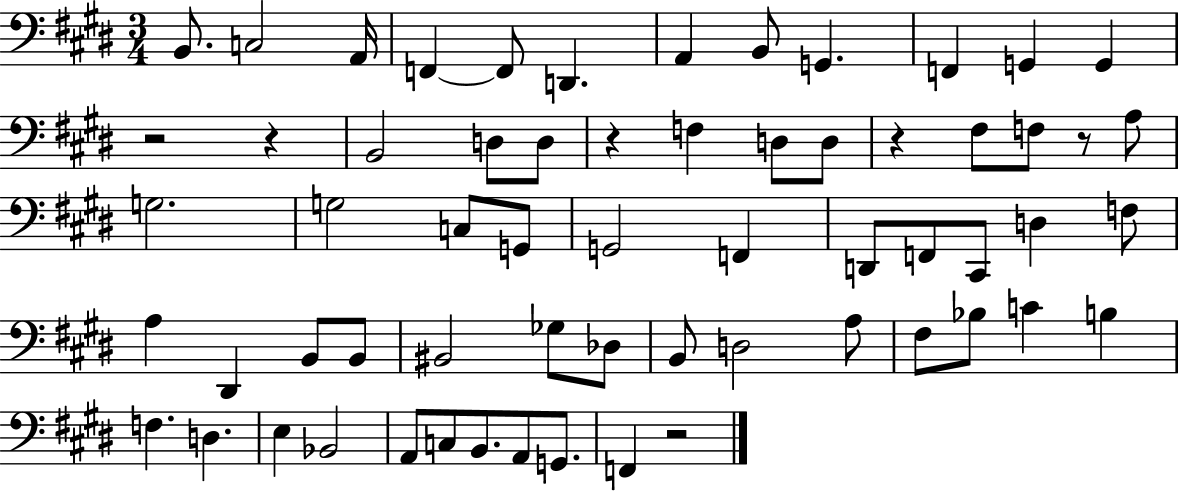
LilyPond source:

{
  \clef bass
  \numericTimeSignature
  \time 3/4
  \key e \major
  b,8. c2 a,16 | f,4~ f,8 d,4. | a,4 b,8 g,4. | f,4 g,4 g,4 | \break r2 r4 | b,2 d8 d8 | r4 f4 d8 d8 | r4 fis8 f8 r8 a8 | \break g2. | g2 c8 g,8 | g,2 f,4 | d,8 f,8 cis,8 d4 f8 | \break a4 dis,4 b,8 b,8 | bis,2 ges8 des8 | b,8 d2 a8 | fis8 bes8 c'4 b4 | \break f4. d4. | e4 bes,2 | a,8 c8 b,8. a,8 g,8. | f,4 r2 | \break \bar "|."
}